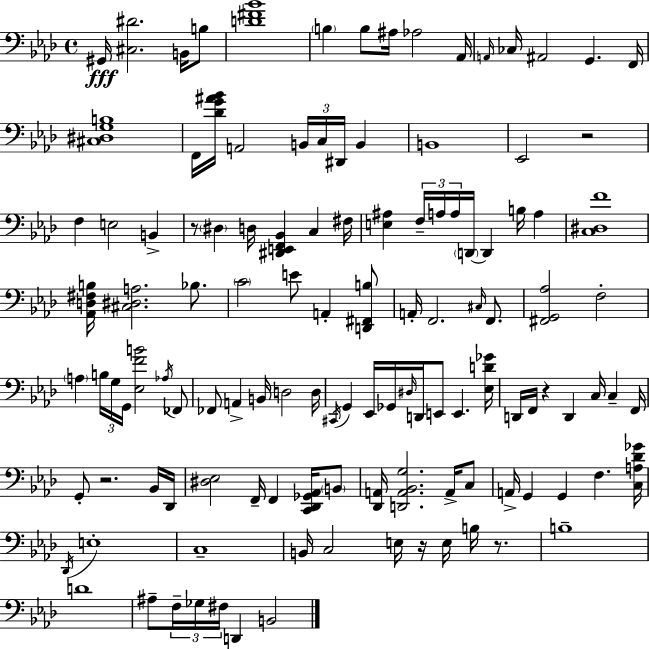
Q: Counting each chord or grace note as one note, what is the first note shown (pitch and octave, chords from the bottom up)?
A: G#2